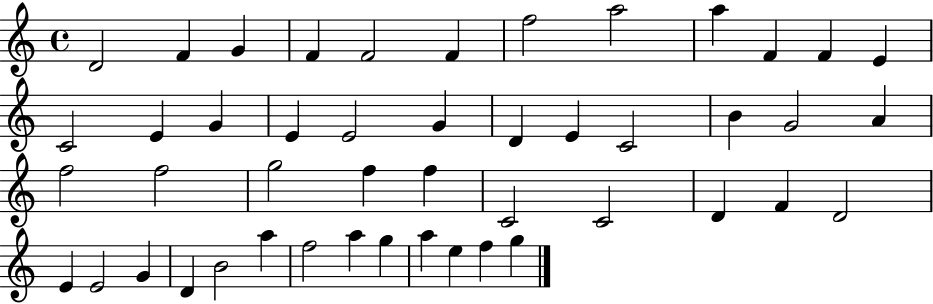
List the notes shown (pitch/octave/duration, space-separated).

D4/h F4/q G4/q F4/q F4/h F4/q F5/h A5/h A5/q F4/q F4/q E4/q C4/h E4/q G4/q E4/q E4/h G4/q D4/q E4/q C4/h B4/q G4/h A4/q F5/h F5/h G5/h F5/q F5/q C4/h C4/h D4/q F4/q D4/h E4/q E4/h G4/q D4/q B4/h A5/q F5/h A5/q G5/q A5/q E5/q F5/q G5/q